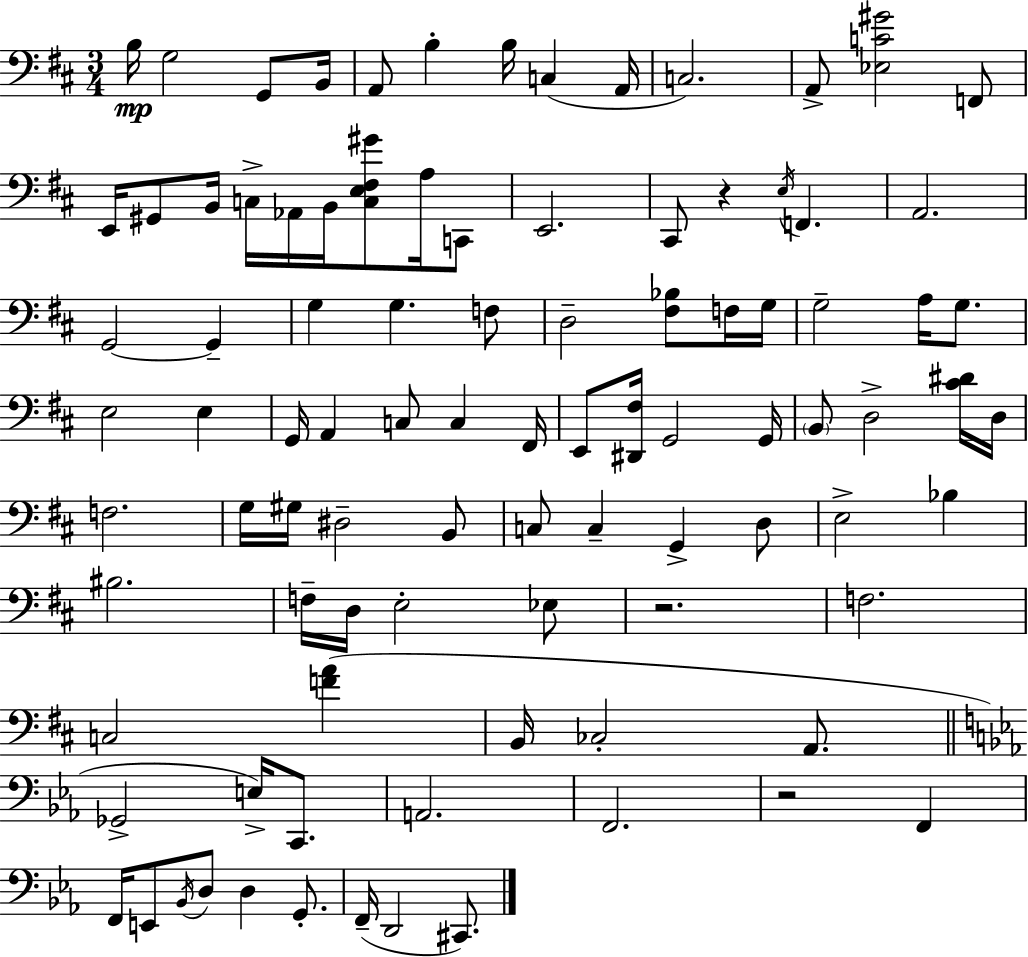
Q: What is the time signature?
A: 3/4